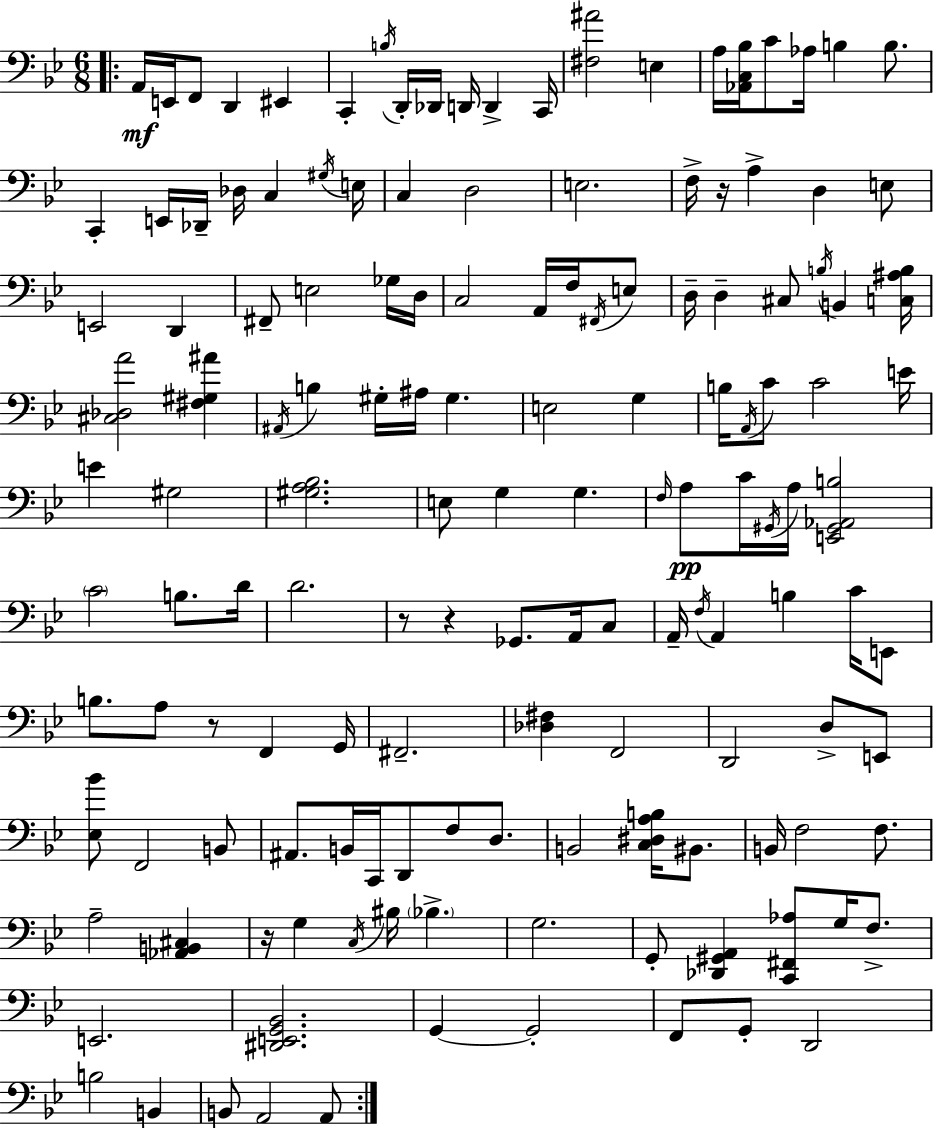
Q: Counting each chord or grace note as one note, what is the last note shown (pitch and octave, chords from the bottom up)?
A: A2